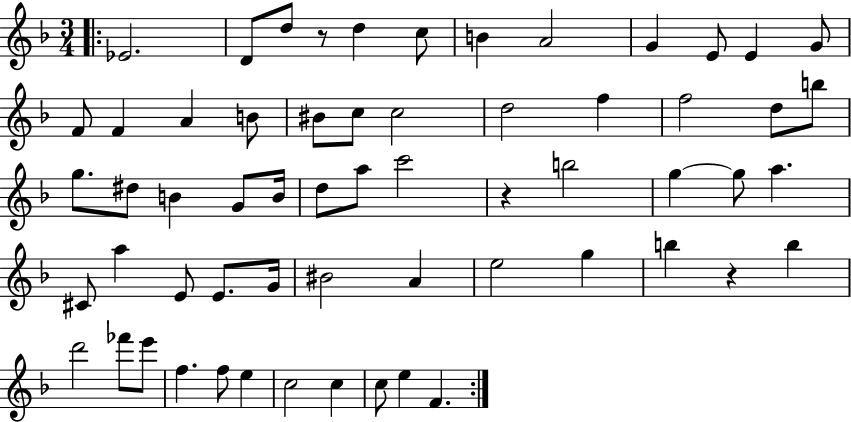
X:1
T:
M:3/4
L:1/8
K:F
|: _E6 | D d z d2 c | =B2 A4 | G2 E E2 G |
F F2 A2 =B | ^B c c4 | d4 f2 | f4 d =b |
g3/2 ^d =B2 G =B/2 | d a c'4 | z2 =b4 | g2- g a3 |
^C a2 E E3/2 G/2 | ^B4 A2 | e4 g2 | =b2 z2 =b2 |
d'4 _f' e' | f3 f e2 | c4 c2 | c e2 F3 :|